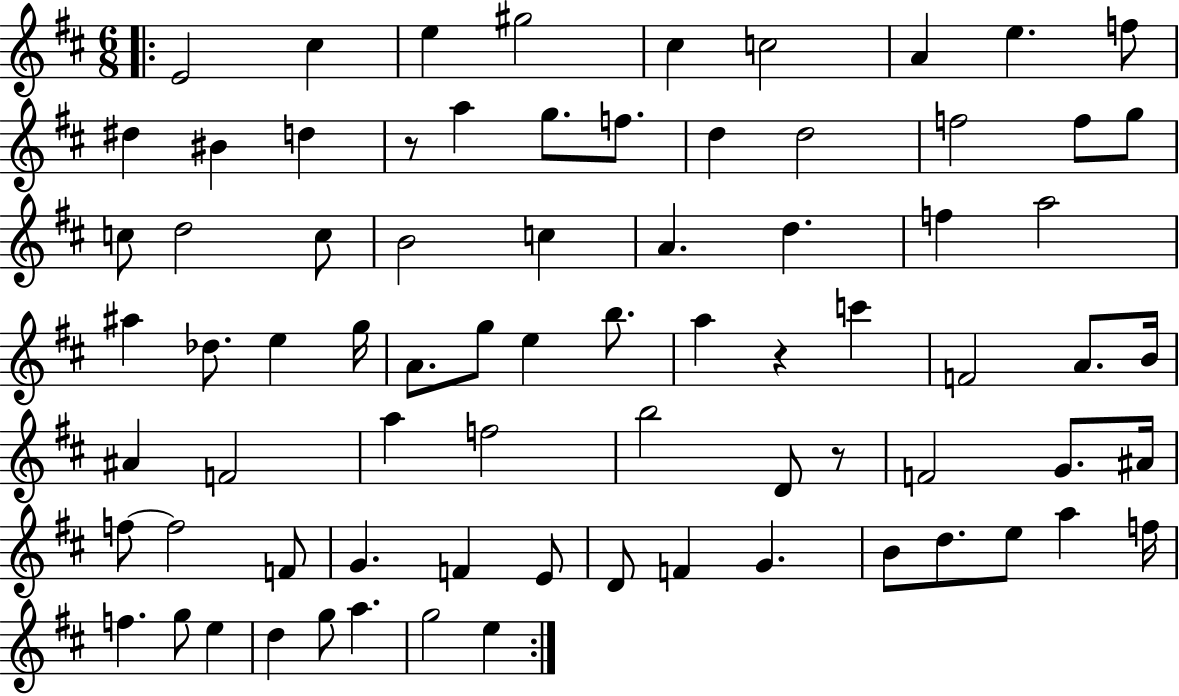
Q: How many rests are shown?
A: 3